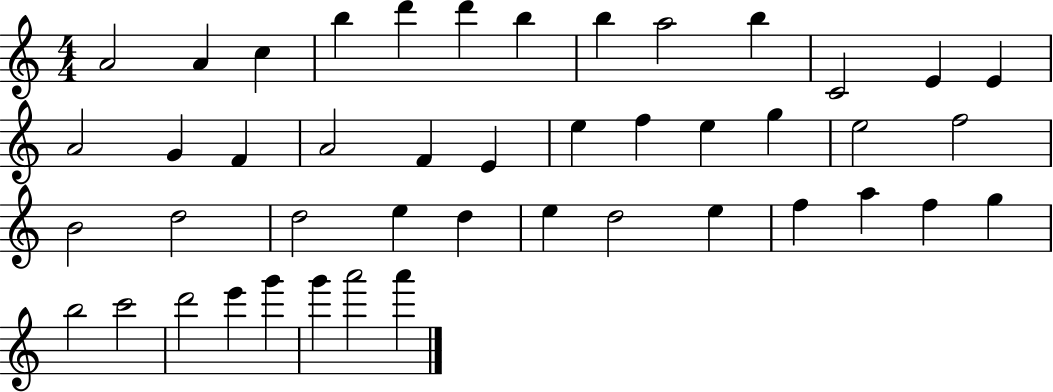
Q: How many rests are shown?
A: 0